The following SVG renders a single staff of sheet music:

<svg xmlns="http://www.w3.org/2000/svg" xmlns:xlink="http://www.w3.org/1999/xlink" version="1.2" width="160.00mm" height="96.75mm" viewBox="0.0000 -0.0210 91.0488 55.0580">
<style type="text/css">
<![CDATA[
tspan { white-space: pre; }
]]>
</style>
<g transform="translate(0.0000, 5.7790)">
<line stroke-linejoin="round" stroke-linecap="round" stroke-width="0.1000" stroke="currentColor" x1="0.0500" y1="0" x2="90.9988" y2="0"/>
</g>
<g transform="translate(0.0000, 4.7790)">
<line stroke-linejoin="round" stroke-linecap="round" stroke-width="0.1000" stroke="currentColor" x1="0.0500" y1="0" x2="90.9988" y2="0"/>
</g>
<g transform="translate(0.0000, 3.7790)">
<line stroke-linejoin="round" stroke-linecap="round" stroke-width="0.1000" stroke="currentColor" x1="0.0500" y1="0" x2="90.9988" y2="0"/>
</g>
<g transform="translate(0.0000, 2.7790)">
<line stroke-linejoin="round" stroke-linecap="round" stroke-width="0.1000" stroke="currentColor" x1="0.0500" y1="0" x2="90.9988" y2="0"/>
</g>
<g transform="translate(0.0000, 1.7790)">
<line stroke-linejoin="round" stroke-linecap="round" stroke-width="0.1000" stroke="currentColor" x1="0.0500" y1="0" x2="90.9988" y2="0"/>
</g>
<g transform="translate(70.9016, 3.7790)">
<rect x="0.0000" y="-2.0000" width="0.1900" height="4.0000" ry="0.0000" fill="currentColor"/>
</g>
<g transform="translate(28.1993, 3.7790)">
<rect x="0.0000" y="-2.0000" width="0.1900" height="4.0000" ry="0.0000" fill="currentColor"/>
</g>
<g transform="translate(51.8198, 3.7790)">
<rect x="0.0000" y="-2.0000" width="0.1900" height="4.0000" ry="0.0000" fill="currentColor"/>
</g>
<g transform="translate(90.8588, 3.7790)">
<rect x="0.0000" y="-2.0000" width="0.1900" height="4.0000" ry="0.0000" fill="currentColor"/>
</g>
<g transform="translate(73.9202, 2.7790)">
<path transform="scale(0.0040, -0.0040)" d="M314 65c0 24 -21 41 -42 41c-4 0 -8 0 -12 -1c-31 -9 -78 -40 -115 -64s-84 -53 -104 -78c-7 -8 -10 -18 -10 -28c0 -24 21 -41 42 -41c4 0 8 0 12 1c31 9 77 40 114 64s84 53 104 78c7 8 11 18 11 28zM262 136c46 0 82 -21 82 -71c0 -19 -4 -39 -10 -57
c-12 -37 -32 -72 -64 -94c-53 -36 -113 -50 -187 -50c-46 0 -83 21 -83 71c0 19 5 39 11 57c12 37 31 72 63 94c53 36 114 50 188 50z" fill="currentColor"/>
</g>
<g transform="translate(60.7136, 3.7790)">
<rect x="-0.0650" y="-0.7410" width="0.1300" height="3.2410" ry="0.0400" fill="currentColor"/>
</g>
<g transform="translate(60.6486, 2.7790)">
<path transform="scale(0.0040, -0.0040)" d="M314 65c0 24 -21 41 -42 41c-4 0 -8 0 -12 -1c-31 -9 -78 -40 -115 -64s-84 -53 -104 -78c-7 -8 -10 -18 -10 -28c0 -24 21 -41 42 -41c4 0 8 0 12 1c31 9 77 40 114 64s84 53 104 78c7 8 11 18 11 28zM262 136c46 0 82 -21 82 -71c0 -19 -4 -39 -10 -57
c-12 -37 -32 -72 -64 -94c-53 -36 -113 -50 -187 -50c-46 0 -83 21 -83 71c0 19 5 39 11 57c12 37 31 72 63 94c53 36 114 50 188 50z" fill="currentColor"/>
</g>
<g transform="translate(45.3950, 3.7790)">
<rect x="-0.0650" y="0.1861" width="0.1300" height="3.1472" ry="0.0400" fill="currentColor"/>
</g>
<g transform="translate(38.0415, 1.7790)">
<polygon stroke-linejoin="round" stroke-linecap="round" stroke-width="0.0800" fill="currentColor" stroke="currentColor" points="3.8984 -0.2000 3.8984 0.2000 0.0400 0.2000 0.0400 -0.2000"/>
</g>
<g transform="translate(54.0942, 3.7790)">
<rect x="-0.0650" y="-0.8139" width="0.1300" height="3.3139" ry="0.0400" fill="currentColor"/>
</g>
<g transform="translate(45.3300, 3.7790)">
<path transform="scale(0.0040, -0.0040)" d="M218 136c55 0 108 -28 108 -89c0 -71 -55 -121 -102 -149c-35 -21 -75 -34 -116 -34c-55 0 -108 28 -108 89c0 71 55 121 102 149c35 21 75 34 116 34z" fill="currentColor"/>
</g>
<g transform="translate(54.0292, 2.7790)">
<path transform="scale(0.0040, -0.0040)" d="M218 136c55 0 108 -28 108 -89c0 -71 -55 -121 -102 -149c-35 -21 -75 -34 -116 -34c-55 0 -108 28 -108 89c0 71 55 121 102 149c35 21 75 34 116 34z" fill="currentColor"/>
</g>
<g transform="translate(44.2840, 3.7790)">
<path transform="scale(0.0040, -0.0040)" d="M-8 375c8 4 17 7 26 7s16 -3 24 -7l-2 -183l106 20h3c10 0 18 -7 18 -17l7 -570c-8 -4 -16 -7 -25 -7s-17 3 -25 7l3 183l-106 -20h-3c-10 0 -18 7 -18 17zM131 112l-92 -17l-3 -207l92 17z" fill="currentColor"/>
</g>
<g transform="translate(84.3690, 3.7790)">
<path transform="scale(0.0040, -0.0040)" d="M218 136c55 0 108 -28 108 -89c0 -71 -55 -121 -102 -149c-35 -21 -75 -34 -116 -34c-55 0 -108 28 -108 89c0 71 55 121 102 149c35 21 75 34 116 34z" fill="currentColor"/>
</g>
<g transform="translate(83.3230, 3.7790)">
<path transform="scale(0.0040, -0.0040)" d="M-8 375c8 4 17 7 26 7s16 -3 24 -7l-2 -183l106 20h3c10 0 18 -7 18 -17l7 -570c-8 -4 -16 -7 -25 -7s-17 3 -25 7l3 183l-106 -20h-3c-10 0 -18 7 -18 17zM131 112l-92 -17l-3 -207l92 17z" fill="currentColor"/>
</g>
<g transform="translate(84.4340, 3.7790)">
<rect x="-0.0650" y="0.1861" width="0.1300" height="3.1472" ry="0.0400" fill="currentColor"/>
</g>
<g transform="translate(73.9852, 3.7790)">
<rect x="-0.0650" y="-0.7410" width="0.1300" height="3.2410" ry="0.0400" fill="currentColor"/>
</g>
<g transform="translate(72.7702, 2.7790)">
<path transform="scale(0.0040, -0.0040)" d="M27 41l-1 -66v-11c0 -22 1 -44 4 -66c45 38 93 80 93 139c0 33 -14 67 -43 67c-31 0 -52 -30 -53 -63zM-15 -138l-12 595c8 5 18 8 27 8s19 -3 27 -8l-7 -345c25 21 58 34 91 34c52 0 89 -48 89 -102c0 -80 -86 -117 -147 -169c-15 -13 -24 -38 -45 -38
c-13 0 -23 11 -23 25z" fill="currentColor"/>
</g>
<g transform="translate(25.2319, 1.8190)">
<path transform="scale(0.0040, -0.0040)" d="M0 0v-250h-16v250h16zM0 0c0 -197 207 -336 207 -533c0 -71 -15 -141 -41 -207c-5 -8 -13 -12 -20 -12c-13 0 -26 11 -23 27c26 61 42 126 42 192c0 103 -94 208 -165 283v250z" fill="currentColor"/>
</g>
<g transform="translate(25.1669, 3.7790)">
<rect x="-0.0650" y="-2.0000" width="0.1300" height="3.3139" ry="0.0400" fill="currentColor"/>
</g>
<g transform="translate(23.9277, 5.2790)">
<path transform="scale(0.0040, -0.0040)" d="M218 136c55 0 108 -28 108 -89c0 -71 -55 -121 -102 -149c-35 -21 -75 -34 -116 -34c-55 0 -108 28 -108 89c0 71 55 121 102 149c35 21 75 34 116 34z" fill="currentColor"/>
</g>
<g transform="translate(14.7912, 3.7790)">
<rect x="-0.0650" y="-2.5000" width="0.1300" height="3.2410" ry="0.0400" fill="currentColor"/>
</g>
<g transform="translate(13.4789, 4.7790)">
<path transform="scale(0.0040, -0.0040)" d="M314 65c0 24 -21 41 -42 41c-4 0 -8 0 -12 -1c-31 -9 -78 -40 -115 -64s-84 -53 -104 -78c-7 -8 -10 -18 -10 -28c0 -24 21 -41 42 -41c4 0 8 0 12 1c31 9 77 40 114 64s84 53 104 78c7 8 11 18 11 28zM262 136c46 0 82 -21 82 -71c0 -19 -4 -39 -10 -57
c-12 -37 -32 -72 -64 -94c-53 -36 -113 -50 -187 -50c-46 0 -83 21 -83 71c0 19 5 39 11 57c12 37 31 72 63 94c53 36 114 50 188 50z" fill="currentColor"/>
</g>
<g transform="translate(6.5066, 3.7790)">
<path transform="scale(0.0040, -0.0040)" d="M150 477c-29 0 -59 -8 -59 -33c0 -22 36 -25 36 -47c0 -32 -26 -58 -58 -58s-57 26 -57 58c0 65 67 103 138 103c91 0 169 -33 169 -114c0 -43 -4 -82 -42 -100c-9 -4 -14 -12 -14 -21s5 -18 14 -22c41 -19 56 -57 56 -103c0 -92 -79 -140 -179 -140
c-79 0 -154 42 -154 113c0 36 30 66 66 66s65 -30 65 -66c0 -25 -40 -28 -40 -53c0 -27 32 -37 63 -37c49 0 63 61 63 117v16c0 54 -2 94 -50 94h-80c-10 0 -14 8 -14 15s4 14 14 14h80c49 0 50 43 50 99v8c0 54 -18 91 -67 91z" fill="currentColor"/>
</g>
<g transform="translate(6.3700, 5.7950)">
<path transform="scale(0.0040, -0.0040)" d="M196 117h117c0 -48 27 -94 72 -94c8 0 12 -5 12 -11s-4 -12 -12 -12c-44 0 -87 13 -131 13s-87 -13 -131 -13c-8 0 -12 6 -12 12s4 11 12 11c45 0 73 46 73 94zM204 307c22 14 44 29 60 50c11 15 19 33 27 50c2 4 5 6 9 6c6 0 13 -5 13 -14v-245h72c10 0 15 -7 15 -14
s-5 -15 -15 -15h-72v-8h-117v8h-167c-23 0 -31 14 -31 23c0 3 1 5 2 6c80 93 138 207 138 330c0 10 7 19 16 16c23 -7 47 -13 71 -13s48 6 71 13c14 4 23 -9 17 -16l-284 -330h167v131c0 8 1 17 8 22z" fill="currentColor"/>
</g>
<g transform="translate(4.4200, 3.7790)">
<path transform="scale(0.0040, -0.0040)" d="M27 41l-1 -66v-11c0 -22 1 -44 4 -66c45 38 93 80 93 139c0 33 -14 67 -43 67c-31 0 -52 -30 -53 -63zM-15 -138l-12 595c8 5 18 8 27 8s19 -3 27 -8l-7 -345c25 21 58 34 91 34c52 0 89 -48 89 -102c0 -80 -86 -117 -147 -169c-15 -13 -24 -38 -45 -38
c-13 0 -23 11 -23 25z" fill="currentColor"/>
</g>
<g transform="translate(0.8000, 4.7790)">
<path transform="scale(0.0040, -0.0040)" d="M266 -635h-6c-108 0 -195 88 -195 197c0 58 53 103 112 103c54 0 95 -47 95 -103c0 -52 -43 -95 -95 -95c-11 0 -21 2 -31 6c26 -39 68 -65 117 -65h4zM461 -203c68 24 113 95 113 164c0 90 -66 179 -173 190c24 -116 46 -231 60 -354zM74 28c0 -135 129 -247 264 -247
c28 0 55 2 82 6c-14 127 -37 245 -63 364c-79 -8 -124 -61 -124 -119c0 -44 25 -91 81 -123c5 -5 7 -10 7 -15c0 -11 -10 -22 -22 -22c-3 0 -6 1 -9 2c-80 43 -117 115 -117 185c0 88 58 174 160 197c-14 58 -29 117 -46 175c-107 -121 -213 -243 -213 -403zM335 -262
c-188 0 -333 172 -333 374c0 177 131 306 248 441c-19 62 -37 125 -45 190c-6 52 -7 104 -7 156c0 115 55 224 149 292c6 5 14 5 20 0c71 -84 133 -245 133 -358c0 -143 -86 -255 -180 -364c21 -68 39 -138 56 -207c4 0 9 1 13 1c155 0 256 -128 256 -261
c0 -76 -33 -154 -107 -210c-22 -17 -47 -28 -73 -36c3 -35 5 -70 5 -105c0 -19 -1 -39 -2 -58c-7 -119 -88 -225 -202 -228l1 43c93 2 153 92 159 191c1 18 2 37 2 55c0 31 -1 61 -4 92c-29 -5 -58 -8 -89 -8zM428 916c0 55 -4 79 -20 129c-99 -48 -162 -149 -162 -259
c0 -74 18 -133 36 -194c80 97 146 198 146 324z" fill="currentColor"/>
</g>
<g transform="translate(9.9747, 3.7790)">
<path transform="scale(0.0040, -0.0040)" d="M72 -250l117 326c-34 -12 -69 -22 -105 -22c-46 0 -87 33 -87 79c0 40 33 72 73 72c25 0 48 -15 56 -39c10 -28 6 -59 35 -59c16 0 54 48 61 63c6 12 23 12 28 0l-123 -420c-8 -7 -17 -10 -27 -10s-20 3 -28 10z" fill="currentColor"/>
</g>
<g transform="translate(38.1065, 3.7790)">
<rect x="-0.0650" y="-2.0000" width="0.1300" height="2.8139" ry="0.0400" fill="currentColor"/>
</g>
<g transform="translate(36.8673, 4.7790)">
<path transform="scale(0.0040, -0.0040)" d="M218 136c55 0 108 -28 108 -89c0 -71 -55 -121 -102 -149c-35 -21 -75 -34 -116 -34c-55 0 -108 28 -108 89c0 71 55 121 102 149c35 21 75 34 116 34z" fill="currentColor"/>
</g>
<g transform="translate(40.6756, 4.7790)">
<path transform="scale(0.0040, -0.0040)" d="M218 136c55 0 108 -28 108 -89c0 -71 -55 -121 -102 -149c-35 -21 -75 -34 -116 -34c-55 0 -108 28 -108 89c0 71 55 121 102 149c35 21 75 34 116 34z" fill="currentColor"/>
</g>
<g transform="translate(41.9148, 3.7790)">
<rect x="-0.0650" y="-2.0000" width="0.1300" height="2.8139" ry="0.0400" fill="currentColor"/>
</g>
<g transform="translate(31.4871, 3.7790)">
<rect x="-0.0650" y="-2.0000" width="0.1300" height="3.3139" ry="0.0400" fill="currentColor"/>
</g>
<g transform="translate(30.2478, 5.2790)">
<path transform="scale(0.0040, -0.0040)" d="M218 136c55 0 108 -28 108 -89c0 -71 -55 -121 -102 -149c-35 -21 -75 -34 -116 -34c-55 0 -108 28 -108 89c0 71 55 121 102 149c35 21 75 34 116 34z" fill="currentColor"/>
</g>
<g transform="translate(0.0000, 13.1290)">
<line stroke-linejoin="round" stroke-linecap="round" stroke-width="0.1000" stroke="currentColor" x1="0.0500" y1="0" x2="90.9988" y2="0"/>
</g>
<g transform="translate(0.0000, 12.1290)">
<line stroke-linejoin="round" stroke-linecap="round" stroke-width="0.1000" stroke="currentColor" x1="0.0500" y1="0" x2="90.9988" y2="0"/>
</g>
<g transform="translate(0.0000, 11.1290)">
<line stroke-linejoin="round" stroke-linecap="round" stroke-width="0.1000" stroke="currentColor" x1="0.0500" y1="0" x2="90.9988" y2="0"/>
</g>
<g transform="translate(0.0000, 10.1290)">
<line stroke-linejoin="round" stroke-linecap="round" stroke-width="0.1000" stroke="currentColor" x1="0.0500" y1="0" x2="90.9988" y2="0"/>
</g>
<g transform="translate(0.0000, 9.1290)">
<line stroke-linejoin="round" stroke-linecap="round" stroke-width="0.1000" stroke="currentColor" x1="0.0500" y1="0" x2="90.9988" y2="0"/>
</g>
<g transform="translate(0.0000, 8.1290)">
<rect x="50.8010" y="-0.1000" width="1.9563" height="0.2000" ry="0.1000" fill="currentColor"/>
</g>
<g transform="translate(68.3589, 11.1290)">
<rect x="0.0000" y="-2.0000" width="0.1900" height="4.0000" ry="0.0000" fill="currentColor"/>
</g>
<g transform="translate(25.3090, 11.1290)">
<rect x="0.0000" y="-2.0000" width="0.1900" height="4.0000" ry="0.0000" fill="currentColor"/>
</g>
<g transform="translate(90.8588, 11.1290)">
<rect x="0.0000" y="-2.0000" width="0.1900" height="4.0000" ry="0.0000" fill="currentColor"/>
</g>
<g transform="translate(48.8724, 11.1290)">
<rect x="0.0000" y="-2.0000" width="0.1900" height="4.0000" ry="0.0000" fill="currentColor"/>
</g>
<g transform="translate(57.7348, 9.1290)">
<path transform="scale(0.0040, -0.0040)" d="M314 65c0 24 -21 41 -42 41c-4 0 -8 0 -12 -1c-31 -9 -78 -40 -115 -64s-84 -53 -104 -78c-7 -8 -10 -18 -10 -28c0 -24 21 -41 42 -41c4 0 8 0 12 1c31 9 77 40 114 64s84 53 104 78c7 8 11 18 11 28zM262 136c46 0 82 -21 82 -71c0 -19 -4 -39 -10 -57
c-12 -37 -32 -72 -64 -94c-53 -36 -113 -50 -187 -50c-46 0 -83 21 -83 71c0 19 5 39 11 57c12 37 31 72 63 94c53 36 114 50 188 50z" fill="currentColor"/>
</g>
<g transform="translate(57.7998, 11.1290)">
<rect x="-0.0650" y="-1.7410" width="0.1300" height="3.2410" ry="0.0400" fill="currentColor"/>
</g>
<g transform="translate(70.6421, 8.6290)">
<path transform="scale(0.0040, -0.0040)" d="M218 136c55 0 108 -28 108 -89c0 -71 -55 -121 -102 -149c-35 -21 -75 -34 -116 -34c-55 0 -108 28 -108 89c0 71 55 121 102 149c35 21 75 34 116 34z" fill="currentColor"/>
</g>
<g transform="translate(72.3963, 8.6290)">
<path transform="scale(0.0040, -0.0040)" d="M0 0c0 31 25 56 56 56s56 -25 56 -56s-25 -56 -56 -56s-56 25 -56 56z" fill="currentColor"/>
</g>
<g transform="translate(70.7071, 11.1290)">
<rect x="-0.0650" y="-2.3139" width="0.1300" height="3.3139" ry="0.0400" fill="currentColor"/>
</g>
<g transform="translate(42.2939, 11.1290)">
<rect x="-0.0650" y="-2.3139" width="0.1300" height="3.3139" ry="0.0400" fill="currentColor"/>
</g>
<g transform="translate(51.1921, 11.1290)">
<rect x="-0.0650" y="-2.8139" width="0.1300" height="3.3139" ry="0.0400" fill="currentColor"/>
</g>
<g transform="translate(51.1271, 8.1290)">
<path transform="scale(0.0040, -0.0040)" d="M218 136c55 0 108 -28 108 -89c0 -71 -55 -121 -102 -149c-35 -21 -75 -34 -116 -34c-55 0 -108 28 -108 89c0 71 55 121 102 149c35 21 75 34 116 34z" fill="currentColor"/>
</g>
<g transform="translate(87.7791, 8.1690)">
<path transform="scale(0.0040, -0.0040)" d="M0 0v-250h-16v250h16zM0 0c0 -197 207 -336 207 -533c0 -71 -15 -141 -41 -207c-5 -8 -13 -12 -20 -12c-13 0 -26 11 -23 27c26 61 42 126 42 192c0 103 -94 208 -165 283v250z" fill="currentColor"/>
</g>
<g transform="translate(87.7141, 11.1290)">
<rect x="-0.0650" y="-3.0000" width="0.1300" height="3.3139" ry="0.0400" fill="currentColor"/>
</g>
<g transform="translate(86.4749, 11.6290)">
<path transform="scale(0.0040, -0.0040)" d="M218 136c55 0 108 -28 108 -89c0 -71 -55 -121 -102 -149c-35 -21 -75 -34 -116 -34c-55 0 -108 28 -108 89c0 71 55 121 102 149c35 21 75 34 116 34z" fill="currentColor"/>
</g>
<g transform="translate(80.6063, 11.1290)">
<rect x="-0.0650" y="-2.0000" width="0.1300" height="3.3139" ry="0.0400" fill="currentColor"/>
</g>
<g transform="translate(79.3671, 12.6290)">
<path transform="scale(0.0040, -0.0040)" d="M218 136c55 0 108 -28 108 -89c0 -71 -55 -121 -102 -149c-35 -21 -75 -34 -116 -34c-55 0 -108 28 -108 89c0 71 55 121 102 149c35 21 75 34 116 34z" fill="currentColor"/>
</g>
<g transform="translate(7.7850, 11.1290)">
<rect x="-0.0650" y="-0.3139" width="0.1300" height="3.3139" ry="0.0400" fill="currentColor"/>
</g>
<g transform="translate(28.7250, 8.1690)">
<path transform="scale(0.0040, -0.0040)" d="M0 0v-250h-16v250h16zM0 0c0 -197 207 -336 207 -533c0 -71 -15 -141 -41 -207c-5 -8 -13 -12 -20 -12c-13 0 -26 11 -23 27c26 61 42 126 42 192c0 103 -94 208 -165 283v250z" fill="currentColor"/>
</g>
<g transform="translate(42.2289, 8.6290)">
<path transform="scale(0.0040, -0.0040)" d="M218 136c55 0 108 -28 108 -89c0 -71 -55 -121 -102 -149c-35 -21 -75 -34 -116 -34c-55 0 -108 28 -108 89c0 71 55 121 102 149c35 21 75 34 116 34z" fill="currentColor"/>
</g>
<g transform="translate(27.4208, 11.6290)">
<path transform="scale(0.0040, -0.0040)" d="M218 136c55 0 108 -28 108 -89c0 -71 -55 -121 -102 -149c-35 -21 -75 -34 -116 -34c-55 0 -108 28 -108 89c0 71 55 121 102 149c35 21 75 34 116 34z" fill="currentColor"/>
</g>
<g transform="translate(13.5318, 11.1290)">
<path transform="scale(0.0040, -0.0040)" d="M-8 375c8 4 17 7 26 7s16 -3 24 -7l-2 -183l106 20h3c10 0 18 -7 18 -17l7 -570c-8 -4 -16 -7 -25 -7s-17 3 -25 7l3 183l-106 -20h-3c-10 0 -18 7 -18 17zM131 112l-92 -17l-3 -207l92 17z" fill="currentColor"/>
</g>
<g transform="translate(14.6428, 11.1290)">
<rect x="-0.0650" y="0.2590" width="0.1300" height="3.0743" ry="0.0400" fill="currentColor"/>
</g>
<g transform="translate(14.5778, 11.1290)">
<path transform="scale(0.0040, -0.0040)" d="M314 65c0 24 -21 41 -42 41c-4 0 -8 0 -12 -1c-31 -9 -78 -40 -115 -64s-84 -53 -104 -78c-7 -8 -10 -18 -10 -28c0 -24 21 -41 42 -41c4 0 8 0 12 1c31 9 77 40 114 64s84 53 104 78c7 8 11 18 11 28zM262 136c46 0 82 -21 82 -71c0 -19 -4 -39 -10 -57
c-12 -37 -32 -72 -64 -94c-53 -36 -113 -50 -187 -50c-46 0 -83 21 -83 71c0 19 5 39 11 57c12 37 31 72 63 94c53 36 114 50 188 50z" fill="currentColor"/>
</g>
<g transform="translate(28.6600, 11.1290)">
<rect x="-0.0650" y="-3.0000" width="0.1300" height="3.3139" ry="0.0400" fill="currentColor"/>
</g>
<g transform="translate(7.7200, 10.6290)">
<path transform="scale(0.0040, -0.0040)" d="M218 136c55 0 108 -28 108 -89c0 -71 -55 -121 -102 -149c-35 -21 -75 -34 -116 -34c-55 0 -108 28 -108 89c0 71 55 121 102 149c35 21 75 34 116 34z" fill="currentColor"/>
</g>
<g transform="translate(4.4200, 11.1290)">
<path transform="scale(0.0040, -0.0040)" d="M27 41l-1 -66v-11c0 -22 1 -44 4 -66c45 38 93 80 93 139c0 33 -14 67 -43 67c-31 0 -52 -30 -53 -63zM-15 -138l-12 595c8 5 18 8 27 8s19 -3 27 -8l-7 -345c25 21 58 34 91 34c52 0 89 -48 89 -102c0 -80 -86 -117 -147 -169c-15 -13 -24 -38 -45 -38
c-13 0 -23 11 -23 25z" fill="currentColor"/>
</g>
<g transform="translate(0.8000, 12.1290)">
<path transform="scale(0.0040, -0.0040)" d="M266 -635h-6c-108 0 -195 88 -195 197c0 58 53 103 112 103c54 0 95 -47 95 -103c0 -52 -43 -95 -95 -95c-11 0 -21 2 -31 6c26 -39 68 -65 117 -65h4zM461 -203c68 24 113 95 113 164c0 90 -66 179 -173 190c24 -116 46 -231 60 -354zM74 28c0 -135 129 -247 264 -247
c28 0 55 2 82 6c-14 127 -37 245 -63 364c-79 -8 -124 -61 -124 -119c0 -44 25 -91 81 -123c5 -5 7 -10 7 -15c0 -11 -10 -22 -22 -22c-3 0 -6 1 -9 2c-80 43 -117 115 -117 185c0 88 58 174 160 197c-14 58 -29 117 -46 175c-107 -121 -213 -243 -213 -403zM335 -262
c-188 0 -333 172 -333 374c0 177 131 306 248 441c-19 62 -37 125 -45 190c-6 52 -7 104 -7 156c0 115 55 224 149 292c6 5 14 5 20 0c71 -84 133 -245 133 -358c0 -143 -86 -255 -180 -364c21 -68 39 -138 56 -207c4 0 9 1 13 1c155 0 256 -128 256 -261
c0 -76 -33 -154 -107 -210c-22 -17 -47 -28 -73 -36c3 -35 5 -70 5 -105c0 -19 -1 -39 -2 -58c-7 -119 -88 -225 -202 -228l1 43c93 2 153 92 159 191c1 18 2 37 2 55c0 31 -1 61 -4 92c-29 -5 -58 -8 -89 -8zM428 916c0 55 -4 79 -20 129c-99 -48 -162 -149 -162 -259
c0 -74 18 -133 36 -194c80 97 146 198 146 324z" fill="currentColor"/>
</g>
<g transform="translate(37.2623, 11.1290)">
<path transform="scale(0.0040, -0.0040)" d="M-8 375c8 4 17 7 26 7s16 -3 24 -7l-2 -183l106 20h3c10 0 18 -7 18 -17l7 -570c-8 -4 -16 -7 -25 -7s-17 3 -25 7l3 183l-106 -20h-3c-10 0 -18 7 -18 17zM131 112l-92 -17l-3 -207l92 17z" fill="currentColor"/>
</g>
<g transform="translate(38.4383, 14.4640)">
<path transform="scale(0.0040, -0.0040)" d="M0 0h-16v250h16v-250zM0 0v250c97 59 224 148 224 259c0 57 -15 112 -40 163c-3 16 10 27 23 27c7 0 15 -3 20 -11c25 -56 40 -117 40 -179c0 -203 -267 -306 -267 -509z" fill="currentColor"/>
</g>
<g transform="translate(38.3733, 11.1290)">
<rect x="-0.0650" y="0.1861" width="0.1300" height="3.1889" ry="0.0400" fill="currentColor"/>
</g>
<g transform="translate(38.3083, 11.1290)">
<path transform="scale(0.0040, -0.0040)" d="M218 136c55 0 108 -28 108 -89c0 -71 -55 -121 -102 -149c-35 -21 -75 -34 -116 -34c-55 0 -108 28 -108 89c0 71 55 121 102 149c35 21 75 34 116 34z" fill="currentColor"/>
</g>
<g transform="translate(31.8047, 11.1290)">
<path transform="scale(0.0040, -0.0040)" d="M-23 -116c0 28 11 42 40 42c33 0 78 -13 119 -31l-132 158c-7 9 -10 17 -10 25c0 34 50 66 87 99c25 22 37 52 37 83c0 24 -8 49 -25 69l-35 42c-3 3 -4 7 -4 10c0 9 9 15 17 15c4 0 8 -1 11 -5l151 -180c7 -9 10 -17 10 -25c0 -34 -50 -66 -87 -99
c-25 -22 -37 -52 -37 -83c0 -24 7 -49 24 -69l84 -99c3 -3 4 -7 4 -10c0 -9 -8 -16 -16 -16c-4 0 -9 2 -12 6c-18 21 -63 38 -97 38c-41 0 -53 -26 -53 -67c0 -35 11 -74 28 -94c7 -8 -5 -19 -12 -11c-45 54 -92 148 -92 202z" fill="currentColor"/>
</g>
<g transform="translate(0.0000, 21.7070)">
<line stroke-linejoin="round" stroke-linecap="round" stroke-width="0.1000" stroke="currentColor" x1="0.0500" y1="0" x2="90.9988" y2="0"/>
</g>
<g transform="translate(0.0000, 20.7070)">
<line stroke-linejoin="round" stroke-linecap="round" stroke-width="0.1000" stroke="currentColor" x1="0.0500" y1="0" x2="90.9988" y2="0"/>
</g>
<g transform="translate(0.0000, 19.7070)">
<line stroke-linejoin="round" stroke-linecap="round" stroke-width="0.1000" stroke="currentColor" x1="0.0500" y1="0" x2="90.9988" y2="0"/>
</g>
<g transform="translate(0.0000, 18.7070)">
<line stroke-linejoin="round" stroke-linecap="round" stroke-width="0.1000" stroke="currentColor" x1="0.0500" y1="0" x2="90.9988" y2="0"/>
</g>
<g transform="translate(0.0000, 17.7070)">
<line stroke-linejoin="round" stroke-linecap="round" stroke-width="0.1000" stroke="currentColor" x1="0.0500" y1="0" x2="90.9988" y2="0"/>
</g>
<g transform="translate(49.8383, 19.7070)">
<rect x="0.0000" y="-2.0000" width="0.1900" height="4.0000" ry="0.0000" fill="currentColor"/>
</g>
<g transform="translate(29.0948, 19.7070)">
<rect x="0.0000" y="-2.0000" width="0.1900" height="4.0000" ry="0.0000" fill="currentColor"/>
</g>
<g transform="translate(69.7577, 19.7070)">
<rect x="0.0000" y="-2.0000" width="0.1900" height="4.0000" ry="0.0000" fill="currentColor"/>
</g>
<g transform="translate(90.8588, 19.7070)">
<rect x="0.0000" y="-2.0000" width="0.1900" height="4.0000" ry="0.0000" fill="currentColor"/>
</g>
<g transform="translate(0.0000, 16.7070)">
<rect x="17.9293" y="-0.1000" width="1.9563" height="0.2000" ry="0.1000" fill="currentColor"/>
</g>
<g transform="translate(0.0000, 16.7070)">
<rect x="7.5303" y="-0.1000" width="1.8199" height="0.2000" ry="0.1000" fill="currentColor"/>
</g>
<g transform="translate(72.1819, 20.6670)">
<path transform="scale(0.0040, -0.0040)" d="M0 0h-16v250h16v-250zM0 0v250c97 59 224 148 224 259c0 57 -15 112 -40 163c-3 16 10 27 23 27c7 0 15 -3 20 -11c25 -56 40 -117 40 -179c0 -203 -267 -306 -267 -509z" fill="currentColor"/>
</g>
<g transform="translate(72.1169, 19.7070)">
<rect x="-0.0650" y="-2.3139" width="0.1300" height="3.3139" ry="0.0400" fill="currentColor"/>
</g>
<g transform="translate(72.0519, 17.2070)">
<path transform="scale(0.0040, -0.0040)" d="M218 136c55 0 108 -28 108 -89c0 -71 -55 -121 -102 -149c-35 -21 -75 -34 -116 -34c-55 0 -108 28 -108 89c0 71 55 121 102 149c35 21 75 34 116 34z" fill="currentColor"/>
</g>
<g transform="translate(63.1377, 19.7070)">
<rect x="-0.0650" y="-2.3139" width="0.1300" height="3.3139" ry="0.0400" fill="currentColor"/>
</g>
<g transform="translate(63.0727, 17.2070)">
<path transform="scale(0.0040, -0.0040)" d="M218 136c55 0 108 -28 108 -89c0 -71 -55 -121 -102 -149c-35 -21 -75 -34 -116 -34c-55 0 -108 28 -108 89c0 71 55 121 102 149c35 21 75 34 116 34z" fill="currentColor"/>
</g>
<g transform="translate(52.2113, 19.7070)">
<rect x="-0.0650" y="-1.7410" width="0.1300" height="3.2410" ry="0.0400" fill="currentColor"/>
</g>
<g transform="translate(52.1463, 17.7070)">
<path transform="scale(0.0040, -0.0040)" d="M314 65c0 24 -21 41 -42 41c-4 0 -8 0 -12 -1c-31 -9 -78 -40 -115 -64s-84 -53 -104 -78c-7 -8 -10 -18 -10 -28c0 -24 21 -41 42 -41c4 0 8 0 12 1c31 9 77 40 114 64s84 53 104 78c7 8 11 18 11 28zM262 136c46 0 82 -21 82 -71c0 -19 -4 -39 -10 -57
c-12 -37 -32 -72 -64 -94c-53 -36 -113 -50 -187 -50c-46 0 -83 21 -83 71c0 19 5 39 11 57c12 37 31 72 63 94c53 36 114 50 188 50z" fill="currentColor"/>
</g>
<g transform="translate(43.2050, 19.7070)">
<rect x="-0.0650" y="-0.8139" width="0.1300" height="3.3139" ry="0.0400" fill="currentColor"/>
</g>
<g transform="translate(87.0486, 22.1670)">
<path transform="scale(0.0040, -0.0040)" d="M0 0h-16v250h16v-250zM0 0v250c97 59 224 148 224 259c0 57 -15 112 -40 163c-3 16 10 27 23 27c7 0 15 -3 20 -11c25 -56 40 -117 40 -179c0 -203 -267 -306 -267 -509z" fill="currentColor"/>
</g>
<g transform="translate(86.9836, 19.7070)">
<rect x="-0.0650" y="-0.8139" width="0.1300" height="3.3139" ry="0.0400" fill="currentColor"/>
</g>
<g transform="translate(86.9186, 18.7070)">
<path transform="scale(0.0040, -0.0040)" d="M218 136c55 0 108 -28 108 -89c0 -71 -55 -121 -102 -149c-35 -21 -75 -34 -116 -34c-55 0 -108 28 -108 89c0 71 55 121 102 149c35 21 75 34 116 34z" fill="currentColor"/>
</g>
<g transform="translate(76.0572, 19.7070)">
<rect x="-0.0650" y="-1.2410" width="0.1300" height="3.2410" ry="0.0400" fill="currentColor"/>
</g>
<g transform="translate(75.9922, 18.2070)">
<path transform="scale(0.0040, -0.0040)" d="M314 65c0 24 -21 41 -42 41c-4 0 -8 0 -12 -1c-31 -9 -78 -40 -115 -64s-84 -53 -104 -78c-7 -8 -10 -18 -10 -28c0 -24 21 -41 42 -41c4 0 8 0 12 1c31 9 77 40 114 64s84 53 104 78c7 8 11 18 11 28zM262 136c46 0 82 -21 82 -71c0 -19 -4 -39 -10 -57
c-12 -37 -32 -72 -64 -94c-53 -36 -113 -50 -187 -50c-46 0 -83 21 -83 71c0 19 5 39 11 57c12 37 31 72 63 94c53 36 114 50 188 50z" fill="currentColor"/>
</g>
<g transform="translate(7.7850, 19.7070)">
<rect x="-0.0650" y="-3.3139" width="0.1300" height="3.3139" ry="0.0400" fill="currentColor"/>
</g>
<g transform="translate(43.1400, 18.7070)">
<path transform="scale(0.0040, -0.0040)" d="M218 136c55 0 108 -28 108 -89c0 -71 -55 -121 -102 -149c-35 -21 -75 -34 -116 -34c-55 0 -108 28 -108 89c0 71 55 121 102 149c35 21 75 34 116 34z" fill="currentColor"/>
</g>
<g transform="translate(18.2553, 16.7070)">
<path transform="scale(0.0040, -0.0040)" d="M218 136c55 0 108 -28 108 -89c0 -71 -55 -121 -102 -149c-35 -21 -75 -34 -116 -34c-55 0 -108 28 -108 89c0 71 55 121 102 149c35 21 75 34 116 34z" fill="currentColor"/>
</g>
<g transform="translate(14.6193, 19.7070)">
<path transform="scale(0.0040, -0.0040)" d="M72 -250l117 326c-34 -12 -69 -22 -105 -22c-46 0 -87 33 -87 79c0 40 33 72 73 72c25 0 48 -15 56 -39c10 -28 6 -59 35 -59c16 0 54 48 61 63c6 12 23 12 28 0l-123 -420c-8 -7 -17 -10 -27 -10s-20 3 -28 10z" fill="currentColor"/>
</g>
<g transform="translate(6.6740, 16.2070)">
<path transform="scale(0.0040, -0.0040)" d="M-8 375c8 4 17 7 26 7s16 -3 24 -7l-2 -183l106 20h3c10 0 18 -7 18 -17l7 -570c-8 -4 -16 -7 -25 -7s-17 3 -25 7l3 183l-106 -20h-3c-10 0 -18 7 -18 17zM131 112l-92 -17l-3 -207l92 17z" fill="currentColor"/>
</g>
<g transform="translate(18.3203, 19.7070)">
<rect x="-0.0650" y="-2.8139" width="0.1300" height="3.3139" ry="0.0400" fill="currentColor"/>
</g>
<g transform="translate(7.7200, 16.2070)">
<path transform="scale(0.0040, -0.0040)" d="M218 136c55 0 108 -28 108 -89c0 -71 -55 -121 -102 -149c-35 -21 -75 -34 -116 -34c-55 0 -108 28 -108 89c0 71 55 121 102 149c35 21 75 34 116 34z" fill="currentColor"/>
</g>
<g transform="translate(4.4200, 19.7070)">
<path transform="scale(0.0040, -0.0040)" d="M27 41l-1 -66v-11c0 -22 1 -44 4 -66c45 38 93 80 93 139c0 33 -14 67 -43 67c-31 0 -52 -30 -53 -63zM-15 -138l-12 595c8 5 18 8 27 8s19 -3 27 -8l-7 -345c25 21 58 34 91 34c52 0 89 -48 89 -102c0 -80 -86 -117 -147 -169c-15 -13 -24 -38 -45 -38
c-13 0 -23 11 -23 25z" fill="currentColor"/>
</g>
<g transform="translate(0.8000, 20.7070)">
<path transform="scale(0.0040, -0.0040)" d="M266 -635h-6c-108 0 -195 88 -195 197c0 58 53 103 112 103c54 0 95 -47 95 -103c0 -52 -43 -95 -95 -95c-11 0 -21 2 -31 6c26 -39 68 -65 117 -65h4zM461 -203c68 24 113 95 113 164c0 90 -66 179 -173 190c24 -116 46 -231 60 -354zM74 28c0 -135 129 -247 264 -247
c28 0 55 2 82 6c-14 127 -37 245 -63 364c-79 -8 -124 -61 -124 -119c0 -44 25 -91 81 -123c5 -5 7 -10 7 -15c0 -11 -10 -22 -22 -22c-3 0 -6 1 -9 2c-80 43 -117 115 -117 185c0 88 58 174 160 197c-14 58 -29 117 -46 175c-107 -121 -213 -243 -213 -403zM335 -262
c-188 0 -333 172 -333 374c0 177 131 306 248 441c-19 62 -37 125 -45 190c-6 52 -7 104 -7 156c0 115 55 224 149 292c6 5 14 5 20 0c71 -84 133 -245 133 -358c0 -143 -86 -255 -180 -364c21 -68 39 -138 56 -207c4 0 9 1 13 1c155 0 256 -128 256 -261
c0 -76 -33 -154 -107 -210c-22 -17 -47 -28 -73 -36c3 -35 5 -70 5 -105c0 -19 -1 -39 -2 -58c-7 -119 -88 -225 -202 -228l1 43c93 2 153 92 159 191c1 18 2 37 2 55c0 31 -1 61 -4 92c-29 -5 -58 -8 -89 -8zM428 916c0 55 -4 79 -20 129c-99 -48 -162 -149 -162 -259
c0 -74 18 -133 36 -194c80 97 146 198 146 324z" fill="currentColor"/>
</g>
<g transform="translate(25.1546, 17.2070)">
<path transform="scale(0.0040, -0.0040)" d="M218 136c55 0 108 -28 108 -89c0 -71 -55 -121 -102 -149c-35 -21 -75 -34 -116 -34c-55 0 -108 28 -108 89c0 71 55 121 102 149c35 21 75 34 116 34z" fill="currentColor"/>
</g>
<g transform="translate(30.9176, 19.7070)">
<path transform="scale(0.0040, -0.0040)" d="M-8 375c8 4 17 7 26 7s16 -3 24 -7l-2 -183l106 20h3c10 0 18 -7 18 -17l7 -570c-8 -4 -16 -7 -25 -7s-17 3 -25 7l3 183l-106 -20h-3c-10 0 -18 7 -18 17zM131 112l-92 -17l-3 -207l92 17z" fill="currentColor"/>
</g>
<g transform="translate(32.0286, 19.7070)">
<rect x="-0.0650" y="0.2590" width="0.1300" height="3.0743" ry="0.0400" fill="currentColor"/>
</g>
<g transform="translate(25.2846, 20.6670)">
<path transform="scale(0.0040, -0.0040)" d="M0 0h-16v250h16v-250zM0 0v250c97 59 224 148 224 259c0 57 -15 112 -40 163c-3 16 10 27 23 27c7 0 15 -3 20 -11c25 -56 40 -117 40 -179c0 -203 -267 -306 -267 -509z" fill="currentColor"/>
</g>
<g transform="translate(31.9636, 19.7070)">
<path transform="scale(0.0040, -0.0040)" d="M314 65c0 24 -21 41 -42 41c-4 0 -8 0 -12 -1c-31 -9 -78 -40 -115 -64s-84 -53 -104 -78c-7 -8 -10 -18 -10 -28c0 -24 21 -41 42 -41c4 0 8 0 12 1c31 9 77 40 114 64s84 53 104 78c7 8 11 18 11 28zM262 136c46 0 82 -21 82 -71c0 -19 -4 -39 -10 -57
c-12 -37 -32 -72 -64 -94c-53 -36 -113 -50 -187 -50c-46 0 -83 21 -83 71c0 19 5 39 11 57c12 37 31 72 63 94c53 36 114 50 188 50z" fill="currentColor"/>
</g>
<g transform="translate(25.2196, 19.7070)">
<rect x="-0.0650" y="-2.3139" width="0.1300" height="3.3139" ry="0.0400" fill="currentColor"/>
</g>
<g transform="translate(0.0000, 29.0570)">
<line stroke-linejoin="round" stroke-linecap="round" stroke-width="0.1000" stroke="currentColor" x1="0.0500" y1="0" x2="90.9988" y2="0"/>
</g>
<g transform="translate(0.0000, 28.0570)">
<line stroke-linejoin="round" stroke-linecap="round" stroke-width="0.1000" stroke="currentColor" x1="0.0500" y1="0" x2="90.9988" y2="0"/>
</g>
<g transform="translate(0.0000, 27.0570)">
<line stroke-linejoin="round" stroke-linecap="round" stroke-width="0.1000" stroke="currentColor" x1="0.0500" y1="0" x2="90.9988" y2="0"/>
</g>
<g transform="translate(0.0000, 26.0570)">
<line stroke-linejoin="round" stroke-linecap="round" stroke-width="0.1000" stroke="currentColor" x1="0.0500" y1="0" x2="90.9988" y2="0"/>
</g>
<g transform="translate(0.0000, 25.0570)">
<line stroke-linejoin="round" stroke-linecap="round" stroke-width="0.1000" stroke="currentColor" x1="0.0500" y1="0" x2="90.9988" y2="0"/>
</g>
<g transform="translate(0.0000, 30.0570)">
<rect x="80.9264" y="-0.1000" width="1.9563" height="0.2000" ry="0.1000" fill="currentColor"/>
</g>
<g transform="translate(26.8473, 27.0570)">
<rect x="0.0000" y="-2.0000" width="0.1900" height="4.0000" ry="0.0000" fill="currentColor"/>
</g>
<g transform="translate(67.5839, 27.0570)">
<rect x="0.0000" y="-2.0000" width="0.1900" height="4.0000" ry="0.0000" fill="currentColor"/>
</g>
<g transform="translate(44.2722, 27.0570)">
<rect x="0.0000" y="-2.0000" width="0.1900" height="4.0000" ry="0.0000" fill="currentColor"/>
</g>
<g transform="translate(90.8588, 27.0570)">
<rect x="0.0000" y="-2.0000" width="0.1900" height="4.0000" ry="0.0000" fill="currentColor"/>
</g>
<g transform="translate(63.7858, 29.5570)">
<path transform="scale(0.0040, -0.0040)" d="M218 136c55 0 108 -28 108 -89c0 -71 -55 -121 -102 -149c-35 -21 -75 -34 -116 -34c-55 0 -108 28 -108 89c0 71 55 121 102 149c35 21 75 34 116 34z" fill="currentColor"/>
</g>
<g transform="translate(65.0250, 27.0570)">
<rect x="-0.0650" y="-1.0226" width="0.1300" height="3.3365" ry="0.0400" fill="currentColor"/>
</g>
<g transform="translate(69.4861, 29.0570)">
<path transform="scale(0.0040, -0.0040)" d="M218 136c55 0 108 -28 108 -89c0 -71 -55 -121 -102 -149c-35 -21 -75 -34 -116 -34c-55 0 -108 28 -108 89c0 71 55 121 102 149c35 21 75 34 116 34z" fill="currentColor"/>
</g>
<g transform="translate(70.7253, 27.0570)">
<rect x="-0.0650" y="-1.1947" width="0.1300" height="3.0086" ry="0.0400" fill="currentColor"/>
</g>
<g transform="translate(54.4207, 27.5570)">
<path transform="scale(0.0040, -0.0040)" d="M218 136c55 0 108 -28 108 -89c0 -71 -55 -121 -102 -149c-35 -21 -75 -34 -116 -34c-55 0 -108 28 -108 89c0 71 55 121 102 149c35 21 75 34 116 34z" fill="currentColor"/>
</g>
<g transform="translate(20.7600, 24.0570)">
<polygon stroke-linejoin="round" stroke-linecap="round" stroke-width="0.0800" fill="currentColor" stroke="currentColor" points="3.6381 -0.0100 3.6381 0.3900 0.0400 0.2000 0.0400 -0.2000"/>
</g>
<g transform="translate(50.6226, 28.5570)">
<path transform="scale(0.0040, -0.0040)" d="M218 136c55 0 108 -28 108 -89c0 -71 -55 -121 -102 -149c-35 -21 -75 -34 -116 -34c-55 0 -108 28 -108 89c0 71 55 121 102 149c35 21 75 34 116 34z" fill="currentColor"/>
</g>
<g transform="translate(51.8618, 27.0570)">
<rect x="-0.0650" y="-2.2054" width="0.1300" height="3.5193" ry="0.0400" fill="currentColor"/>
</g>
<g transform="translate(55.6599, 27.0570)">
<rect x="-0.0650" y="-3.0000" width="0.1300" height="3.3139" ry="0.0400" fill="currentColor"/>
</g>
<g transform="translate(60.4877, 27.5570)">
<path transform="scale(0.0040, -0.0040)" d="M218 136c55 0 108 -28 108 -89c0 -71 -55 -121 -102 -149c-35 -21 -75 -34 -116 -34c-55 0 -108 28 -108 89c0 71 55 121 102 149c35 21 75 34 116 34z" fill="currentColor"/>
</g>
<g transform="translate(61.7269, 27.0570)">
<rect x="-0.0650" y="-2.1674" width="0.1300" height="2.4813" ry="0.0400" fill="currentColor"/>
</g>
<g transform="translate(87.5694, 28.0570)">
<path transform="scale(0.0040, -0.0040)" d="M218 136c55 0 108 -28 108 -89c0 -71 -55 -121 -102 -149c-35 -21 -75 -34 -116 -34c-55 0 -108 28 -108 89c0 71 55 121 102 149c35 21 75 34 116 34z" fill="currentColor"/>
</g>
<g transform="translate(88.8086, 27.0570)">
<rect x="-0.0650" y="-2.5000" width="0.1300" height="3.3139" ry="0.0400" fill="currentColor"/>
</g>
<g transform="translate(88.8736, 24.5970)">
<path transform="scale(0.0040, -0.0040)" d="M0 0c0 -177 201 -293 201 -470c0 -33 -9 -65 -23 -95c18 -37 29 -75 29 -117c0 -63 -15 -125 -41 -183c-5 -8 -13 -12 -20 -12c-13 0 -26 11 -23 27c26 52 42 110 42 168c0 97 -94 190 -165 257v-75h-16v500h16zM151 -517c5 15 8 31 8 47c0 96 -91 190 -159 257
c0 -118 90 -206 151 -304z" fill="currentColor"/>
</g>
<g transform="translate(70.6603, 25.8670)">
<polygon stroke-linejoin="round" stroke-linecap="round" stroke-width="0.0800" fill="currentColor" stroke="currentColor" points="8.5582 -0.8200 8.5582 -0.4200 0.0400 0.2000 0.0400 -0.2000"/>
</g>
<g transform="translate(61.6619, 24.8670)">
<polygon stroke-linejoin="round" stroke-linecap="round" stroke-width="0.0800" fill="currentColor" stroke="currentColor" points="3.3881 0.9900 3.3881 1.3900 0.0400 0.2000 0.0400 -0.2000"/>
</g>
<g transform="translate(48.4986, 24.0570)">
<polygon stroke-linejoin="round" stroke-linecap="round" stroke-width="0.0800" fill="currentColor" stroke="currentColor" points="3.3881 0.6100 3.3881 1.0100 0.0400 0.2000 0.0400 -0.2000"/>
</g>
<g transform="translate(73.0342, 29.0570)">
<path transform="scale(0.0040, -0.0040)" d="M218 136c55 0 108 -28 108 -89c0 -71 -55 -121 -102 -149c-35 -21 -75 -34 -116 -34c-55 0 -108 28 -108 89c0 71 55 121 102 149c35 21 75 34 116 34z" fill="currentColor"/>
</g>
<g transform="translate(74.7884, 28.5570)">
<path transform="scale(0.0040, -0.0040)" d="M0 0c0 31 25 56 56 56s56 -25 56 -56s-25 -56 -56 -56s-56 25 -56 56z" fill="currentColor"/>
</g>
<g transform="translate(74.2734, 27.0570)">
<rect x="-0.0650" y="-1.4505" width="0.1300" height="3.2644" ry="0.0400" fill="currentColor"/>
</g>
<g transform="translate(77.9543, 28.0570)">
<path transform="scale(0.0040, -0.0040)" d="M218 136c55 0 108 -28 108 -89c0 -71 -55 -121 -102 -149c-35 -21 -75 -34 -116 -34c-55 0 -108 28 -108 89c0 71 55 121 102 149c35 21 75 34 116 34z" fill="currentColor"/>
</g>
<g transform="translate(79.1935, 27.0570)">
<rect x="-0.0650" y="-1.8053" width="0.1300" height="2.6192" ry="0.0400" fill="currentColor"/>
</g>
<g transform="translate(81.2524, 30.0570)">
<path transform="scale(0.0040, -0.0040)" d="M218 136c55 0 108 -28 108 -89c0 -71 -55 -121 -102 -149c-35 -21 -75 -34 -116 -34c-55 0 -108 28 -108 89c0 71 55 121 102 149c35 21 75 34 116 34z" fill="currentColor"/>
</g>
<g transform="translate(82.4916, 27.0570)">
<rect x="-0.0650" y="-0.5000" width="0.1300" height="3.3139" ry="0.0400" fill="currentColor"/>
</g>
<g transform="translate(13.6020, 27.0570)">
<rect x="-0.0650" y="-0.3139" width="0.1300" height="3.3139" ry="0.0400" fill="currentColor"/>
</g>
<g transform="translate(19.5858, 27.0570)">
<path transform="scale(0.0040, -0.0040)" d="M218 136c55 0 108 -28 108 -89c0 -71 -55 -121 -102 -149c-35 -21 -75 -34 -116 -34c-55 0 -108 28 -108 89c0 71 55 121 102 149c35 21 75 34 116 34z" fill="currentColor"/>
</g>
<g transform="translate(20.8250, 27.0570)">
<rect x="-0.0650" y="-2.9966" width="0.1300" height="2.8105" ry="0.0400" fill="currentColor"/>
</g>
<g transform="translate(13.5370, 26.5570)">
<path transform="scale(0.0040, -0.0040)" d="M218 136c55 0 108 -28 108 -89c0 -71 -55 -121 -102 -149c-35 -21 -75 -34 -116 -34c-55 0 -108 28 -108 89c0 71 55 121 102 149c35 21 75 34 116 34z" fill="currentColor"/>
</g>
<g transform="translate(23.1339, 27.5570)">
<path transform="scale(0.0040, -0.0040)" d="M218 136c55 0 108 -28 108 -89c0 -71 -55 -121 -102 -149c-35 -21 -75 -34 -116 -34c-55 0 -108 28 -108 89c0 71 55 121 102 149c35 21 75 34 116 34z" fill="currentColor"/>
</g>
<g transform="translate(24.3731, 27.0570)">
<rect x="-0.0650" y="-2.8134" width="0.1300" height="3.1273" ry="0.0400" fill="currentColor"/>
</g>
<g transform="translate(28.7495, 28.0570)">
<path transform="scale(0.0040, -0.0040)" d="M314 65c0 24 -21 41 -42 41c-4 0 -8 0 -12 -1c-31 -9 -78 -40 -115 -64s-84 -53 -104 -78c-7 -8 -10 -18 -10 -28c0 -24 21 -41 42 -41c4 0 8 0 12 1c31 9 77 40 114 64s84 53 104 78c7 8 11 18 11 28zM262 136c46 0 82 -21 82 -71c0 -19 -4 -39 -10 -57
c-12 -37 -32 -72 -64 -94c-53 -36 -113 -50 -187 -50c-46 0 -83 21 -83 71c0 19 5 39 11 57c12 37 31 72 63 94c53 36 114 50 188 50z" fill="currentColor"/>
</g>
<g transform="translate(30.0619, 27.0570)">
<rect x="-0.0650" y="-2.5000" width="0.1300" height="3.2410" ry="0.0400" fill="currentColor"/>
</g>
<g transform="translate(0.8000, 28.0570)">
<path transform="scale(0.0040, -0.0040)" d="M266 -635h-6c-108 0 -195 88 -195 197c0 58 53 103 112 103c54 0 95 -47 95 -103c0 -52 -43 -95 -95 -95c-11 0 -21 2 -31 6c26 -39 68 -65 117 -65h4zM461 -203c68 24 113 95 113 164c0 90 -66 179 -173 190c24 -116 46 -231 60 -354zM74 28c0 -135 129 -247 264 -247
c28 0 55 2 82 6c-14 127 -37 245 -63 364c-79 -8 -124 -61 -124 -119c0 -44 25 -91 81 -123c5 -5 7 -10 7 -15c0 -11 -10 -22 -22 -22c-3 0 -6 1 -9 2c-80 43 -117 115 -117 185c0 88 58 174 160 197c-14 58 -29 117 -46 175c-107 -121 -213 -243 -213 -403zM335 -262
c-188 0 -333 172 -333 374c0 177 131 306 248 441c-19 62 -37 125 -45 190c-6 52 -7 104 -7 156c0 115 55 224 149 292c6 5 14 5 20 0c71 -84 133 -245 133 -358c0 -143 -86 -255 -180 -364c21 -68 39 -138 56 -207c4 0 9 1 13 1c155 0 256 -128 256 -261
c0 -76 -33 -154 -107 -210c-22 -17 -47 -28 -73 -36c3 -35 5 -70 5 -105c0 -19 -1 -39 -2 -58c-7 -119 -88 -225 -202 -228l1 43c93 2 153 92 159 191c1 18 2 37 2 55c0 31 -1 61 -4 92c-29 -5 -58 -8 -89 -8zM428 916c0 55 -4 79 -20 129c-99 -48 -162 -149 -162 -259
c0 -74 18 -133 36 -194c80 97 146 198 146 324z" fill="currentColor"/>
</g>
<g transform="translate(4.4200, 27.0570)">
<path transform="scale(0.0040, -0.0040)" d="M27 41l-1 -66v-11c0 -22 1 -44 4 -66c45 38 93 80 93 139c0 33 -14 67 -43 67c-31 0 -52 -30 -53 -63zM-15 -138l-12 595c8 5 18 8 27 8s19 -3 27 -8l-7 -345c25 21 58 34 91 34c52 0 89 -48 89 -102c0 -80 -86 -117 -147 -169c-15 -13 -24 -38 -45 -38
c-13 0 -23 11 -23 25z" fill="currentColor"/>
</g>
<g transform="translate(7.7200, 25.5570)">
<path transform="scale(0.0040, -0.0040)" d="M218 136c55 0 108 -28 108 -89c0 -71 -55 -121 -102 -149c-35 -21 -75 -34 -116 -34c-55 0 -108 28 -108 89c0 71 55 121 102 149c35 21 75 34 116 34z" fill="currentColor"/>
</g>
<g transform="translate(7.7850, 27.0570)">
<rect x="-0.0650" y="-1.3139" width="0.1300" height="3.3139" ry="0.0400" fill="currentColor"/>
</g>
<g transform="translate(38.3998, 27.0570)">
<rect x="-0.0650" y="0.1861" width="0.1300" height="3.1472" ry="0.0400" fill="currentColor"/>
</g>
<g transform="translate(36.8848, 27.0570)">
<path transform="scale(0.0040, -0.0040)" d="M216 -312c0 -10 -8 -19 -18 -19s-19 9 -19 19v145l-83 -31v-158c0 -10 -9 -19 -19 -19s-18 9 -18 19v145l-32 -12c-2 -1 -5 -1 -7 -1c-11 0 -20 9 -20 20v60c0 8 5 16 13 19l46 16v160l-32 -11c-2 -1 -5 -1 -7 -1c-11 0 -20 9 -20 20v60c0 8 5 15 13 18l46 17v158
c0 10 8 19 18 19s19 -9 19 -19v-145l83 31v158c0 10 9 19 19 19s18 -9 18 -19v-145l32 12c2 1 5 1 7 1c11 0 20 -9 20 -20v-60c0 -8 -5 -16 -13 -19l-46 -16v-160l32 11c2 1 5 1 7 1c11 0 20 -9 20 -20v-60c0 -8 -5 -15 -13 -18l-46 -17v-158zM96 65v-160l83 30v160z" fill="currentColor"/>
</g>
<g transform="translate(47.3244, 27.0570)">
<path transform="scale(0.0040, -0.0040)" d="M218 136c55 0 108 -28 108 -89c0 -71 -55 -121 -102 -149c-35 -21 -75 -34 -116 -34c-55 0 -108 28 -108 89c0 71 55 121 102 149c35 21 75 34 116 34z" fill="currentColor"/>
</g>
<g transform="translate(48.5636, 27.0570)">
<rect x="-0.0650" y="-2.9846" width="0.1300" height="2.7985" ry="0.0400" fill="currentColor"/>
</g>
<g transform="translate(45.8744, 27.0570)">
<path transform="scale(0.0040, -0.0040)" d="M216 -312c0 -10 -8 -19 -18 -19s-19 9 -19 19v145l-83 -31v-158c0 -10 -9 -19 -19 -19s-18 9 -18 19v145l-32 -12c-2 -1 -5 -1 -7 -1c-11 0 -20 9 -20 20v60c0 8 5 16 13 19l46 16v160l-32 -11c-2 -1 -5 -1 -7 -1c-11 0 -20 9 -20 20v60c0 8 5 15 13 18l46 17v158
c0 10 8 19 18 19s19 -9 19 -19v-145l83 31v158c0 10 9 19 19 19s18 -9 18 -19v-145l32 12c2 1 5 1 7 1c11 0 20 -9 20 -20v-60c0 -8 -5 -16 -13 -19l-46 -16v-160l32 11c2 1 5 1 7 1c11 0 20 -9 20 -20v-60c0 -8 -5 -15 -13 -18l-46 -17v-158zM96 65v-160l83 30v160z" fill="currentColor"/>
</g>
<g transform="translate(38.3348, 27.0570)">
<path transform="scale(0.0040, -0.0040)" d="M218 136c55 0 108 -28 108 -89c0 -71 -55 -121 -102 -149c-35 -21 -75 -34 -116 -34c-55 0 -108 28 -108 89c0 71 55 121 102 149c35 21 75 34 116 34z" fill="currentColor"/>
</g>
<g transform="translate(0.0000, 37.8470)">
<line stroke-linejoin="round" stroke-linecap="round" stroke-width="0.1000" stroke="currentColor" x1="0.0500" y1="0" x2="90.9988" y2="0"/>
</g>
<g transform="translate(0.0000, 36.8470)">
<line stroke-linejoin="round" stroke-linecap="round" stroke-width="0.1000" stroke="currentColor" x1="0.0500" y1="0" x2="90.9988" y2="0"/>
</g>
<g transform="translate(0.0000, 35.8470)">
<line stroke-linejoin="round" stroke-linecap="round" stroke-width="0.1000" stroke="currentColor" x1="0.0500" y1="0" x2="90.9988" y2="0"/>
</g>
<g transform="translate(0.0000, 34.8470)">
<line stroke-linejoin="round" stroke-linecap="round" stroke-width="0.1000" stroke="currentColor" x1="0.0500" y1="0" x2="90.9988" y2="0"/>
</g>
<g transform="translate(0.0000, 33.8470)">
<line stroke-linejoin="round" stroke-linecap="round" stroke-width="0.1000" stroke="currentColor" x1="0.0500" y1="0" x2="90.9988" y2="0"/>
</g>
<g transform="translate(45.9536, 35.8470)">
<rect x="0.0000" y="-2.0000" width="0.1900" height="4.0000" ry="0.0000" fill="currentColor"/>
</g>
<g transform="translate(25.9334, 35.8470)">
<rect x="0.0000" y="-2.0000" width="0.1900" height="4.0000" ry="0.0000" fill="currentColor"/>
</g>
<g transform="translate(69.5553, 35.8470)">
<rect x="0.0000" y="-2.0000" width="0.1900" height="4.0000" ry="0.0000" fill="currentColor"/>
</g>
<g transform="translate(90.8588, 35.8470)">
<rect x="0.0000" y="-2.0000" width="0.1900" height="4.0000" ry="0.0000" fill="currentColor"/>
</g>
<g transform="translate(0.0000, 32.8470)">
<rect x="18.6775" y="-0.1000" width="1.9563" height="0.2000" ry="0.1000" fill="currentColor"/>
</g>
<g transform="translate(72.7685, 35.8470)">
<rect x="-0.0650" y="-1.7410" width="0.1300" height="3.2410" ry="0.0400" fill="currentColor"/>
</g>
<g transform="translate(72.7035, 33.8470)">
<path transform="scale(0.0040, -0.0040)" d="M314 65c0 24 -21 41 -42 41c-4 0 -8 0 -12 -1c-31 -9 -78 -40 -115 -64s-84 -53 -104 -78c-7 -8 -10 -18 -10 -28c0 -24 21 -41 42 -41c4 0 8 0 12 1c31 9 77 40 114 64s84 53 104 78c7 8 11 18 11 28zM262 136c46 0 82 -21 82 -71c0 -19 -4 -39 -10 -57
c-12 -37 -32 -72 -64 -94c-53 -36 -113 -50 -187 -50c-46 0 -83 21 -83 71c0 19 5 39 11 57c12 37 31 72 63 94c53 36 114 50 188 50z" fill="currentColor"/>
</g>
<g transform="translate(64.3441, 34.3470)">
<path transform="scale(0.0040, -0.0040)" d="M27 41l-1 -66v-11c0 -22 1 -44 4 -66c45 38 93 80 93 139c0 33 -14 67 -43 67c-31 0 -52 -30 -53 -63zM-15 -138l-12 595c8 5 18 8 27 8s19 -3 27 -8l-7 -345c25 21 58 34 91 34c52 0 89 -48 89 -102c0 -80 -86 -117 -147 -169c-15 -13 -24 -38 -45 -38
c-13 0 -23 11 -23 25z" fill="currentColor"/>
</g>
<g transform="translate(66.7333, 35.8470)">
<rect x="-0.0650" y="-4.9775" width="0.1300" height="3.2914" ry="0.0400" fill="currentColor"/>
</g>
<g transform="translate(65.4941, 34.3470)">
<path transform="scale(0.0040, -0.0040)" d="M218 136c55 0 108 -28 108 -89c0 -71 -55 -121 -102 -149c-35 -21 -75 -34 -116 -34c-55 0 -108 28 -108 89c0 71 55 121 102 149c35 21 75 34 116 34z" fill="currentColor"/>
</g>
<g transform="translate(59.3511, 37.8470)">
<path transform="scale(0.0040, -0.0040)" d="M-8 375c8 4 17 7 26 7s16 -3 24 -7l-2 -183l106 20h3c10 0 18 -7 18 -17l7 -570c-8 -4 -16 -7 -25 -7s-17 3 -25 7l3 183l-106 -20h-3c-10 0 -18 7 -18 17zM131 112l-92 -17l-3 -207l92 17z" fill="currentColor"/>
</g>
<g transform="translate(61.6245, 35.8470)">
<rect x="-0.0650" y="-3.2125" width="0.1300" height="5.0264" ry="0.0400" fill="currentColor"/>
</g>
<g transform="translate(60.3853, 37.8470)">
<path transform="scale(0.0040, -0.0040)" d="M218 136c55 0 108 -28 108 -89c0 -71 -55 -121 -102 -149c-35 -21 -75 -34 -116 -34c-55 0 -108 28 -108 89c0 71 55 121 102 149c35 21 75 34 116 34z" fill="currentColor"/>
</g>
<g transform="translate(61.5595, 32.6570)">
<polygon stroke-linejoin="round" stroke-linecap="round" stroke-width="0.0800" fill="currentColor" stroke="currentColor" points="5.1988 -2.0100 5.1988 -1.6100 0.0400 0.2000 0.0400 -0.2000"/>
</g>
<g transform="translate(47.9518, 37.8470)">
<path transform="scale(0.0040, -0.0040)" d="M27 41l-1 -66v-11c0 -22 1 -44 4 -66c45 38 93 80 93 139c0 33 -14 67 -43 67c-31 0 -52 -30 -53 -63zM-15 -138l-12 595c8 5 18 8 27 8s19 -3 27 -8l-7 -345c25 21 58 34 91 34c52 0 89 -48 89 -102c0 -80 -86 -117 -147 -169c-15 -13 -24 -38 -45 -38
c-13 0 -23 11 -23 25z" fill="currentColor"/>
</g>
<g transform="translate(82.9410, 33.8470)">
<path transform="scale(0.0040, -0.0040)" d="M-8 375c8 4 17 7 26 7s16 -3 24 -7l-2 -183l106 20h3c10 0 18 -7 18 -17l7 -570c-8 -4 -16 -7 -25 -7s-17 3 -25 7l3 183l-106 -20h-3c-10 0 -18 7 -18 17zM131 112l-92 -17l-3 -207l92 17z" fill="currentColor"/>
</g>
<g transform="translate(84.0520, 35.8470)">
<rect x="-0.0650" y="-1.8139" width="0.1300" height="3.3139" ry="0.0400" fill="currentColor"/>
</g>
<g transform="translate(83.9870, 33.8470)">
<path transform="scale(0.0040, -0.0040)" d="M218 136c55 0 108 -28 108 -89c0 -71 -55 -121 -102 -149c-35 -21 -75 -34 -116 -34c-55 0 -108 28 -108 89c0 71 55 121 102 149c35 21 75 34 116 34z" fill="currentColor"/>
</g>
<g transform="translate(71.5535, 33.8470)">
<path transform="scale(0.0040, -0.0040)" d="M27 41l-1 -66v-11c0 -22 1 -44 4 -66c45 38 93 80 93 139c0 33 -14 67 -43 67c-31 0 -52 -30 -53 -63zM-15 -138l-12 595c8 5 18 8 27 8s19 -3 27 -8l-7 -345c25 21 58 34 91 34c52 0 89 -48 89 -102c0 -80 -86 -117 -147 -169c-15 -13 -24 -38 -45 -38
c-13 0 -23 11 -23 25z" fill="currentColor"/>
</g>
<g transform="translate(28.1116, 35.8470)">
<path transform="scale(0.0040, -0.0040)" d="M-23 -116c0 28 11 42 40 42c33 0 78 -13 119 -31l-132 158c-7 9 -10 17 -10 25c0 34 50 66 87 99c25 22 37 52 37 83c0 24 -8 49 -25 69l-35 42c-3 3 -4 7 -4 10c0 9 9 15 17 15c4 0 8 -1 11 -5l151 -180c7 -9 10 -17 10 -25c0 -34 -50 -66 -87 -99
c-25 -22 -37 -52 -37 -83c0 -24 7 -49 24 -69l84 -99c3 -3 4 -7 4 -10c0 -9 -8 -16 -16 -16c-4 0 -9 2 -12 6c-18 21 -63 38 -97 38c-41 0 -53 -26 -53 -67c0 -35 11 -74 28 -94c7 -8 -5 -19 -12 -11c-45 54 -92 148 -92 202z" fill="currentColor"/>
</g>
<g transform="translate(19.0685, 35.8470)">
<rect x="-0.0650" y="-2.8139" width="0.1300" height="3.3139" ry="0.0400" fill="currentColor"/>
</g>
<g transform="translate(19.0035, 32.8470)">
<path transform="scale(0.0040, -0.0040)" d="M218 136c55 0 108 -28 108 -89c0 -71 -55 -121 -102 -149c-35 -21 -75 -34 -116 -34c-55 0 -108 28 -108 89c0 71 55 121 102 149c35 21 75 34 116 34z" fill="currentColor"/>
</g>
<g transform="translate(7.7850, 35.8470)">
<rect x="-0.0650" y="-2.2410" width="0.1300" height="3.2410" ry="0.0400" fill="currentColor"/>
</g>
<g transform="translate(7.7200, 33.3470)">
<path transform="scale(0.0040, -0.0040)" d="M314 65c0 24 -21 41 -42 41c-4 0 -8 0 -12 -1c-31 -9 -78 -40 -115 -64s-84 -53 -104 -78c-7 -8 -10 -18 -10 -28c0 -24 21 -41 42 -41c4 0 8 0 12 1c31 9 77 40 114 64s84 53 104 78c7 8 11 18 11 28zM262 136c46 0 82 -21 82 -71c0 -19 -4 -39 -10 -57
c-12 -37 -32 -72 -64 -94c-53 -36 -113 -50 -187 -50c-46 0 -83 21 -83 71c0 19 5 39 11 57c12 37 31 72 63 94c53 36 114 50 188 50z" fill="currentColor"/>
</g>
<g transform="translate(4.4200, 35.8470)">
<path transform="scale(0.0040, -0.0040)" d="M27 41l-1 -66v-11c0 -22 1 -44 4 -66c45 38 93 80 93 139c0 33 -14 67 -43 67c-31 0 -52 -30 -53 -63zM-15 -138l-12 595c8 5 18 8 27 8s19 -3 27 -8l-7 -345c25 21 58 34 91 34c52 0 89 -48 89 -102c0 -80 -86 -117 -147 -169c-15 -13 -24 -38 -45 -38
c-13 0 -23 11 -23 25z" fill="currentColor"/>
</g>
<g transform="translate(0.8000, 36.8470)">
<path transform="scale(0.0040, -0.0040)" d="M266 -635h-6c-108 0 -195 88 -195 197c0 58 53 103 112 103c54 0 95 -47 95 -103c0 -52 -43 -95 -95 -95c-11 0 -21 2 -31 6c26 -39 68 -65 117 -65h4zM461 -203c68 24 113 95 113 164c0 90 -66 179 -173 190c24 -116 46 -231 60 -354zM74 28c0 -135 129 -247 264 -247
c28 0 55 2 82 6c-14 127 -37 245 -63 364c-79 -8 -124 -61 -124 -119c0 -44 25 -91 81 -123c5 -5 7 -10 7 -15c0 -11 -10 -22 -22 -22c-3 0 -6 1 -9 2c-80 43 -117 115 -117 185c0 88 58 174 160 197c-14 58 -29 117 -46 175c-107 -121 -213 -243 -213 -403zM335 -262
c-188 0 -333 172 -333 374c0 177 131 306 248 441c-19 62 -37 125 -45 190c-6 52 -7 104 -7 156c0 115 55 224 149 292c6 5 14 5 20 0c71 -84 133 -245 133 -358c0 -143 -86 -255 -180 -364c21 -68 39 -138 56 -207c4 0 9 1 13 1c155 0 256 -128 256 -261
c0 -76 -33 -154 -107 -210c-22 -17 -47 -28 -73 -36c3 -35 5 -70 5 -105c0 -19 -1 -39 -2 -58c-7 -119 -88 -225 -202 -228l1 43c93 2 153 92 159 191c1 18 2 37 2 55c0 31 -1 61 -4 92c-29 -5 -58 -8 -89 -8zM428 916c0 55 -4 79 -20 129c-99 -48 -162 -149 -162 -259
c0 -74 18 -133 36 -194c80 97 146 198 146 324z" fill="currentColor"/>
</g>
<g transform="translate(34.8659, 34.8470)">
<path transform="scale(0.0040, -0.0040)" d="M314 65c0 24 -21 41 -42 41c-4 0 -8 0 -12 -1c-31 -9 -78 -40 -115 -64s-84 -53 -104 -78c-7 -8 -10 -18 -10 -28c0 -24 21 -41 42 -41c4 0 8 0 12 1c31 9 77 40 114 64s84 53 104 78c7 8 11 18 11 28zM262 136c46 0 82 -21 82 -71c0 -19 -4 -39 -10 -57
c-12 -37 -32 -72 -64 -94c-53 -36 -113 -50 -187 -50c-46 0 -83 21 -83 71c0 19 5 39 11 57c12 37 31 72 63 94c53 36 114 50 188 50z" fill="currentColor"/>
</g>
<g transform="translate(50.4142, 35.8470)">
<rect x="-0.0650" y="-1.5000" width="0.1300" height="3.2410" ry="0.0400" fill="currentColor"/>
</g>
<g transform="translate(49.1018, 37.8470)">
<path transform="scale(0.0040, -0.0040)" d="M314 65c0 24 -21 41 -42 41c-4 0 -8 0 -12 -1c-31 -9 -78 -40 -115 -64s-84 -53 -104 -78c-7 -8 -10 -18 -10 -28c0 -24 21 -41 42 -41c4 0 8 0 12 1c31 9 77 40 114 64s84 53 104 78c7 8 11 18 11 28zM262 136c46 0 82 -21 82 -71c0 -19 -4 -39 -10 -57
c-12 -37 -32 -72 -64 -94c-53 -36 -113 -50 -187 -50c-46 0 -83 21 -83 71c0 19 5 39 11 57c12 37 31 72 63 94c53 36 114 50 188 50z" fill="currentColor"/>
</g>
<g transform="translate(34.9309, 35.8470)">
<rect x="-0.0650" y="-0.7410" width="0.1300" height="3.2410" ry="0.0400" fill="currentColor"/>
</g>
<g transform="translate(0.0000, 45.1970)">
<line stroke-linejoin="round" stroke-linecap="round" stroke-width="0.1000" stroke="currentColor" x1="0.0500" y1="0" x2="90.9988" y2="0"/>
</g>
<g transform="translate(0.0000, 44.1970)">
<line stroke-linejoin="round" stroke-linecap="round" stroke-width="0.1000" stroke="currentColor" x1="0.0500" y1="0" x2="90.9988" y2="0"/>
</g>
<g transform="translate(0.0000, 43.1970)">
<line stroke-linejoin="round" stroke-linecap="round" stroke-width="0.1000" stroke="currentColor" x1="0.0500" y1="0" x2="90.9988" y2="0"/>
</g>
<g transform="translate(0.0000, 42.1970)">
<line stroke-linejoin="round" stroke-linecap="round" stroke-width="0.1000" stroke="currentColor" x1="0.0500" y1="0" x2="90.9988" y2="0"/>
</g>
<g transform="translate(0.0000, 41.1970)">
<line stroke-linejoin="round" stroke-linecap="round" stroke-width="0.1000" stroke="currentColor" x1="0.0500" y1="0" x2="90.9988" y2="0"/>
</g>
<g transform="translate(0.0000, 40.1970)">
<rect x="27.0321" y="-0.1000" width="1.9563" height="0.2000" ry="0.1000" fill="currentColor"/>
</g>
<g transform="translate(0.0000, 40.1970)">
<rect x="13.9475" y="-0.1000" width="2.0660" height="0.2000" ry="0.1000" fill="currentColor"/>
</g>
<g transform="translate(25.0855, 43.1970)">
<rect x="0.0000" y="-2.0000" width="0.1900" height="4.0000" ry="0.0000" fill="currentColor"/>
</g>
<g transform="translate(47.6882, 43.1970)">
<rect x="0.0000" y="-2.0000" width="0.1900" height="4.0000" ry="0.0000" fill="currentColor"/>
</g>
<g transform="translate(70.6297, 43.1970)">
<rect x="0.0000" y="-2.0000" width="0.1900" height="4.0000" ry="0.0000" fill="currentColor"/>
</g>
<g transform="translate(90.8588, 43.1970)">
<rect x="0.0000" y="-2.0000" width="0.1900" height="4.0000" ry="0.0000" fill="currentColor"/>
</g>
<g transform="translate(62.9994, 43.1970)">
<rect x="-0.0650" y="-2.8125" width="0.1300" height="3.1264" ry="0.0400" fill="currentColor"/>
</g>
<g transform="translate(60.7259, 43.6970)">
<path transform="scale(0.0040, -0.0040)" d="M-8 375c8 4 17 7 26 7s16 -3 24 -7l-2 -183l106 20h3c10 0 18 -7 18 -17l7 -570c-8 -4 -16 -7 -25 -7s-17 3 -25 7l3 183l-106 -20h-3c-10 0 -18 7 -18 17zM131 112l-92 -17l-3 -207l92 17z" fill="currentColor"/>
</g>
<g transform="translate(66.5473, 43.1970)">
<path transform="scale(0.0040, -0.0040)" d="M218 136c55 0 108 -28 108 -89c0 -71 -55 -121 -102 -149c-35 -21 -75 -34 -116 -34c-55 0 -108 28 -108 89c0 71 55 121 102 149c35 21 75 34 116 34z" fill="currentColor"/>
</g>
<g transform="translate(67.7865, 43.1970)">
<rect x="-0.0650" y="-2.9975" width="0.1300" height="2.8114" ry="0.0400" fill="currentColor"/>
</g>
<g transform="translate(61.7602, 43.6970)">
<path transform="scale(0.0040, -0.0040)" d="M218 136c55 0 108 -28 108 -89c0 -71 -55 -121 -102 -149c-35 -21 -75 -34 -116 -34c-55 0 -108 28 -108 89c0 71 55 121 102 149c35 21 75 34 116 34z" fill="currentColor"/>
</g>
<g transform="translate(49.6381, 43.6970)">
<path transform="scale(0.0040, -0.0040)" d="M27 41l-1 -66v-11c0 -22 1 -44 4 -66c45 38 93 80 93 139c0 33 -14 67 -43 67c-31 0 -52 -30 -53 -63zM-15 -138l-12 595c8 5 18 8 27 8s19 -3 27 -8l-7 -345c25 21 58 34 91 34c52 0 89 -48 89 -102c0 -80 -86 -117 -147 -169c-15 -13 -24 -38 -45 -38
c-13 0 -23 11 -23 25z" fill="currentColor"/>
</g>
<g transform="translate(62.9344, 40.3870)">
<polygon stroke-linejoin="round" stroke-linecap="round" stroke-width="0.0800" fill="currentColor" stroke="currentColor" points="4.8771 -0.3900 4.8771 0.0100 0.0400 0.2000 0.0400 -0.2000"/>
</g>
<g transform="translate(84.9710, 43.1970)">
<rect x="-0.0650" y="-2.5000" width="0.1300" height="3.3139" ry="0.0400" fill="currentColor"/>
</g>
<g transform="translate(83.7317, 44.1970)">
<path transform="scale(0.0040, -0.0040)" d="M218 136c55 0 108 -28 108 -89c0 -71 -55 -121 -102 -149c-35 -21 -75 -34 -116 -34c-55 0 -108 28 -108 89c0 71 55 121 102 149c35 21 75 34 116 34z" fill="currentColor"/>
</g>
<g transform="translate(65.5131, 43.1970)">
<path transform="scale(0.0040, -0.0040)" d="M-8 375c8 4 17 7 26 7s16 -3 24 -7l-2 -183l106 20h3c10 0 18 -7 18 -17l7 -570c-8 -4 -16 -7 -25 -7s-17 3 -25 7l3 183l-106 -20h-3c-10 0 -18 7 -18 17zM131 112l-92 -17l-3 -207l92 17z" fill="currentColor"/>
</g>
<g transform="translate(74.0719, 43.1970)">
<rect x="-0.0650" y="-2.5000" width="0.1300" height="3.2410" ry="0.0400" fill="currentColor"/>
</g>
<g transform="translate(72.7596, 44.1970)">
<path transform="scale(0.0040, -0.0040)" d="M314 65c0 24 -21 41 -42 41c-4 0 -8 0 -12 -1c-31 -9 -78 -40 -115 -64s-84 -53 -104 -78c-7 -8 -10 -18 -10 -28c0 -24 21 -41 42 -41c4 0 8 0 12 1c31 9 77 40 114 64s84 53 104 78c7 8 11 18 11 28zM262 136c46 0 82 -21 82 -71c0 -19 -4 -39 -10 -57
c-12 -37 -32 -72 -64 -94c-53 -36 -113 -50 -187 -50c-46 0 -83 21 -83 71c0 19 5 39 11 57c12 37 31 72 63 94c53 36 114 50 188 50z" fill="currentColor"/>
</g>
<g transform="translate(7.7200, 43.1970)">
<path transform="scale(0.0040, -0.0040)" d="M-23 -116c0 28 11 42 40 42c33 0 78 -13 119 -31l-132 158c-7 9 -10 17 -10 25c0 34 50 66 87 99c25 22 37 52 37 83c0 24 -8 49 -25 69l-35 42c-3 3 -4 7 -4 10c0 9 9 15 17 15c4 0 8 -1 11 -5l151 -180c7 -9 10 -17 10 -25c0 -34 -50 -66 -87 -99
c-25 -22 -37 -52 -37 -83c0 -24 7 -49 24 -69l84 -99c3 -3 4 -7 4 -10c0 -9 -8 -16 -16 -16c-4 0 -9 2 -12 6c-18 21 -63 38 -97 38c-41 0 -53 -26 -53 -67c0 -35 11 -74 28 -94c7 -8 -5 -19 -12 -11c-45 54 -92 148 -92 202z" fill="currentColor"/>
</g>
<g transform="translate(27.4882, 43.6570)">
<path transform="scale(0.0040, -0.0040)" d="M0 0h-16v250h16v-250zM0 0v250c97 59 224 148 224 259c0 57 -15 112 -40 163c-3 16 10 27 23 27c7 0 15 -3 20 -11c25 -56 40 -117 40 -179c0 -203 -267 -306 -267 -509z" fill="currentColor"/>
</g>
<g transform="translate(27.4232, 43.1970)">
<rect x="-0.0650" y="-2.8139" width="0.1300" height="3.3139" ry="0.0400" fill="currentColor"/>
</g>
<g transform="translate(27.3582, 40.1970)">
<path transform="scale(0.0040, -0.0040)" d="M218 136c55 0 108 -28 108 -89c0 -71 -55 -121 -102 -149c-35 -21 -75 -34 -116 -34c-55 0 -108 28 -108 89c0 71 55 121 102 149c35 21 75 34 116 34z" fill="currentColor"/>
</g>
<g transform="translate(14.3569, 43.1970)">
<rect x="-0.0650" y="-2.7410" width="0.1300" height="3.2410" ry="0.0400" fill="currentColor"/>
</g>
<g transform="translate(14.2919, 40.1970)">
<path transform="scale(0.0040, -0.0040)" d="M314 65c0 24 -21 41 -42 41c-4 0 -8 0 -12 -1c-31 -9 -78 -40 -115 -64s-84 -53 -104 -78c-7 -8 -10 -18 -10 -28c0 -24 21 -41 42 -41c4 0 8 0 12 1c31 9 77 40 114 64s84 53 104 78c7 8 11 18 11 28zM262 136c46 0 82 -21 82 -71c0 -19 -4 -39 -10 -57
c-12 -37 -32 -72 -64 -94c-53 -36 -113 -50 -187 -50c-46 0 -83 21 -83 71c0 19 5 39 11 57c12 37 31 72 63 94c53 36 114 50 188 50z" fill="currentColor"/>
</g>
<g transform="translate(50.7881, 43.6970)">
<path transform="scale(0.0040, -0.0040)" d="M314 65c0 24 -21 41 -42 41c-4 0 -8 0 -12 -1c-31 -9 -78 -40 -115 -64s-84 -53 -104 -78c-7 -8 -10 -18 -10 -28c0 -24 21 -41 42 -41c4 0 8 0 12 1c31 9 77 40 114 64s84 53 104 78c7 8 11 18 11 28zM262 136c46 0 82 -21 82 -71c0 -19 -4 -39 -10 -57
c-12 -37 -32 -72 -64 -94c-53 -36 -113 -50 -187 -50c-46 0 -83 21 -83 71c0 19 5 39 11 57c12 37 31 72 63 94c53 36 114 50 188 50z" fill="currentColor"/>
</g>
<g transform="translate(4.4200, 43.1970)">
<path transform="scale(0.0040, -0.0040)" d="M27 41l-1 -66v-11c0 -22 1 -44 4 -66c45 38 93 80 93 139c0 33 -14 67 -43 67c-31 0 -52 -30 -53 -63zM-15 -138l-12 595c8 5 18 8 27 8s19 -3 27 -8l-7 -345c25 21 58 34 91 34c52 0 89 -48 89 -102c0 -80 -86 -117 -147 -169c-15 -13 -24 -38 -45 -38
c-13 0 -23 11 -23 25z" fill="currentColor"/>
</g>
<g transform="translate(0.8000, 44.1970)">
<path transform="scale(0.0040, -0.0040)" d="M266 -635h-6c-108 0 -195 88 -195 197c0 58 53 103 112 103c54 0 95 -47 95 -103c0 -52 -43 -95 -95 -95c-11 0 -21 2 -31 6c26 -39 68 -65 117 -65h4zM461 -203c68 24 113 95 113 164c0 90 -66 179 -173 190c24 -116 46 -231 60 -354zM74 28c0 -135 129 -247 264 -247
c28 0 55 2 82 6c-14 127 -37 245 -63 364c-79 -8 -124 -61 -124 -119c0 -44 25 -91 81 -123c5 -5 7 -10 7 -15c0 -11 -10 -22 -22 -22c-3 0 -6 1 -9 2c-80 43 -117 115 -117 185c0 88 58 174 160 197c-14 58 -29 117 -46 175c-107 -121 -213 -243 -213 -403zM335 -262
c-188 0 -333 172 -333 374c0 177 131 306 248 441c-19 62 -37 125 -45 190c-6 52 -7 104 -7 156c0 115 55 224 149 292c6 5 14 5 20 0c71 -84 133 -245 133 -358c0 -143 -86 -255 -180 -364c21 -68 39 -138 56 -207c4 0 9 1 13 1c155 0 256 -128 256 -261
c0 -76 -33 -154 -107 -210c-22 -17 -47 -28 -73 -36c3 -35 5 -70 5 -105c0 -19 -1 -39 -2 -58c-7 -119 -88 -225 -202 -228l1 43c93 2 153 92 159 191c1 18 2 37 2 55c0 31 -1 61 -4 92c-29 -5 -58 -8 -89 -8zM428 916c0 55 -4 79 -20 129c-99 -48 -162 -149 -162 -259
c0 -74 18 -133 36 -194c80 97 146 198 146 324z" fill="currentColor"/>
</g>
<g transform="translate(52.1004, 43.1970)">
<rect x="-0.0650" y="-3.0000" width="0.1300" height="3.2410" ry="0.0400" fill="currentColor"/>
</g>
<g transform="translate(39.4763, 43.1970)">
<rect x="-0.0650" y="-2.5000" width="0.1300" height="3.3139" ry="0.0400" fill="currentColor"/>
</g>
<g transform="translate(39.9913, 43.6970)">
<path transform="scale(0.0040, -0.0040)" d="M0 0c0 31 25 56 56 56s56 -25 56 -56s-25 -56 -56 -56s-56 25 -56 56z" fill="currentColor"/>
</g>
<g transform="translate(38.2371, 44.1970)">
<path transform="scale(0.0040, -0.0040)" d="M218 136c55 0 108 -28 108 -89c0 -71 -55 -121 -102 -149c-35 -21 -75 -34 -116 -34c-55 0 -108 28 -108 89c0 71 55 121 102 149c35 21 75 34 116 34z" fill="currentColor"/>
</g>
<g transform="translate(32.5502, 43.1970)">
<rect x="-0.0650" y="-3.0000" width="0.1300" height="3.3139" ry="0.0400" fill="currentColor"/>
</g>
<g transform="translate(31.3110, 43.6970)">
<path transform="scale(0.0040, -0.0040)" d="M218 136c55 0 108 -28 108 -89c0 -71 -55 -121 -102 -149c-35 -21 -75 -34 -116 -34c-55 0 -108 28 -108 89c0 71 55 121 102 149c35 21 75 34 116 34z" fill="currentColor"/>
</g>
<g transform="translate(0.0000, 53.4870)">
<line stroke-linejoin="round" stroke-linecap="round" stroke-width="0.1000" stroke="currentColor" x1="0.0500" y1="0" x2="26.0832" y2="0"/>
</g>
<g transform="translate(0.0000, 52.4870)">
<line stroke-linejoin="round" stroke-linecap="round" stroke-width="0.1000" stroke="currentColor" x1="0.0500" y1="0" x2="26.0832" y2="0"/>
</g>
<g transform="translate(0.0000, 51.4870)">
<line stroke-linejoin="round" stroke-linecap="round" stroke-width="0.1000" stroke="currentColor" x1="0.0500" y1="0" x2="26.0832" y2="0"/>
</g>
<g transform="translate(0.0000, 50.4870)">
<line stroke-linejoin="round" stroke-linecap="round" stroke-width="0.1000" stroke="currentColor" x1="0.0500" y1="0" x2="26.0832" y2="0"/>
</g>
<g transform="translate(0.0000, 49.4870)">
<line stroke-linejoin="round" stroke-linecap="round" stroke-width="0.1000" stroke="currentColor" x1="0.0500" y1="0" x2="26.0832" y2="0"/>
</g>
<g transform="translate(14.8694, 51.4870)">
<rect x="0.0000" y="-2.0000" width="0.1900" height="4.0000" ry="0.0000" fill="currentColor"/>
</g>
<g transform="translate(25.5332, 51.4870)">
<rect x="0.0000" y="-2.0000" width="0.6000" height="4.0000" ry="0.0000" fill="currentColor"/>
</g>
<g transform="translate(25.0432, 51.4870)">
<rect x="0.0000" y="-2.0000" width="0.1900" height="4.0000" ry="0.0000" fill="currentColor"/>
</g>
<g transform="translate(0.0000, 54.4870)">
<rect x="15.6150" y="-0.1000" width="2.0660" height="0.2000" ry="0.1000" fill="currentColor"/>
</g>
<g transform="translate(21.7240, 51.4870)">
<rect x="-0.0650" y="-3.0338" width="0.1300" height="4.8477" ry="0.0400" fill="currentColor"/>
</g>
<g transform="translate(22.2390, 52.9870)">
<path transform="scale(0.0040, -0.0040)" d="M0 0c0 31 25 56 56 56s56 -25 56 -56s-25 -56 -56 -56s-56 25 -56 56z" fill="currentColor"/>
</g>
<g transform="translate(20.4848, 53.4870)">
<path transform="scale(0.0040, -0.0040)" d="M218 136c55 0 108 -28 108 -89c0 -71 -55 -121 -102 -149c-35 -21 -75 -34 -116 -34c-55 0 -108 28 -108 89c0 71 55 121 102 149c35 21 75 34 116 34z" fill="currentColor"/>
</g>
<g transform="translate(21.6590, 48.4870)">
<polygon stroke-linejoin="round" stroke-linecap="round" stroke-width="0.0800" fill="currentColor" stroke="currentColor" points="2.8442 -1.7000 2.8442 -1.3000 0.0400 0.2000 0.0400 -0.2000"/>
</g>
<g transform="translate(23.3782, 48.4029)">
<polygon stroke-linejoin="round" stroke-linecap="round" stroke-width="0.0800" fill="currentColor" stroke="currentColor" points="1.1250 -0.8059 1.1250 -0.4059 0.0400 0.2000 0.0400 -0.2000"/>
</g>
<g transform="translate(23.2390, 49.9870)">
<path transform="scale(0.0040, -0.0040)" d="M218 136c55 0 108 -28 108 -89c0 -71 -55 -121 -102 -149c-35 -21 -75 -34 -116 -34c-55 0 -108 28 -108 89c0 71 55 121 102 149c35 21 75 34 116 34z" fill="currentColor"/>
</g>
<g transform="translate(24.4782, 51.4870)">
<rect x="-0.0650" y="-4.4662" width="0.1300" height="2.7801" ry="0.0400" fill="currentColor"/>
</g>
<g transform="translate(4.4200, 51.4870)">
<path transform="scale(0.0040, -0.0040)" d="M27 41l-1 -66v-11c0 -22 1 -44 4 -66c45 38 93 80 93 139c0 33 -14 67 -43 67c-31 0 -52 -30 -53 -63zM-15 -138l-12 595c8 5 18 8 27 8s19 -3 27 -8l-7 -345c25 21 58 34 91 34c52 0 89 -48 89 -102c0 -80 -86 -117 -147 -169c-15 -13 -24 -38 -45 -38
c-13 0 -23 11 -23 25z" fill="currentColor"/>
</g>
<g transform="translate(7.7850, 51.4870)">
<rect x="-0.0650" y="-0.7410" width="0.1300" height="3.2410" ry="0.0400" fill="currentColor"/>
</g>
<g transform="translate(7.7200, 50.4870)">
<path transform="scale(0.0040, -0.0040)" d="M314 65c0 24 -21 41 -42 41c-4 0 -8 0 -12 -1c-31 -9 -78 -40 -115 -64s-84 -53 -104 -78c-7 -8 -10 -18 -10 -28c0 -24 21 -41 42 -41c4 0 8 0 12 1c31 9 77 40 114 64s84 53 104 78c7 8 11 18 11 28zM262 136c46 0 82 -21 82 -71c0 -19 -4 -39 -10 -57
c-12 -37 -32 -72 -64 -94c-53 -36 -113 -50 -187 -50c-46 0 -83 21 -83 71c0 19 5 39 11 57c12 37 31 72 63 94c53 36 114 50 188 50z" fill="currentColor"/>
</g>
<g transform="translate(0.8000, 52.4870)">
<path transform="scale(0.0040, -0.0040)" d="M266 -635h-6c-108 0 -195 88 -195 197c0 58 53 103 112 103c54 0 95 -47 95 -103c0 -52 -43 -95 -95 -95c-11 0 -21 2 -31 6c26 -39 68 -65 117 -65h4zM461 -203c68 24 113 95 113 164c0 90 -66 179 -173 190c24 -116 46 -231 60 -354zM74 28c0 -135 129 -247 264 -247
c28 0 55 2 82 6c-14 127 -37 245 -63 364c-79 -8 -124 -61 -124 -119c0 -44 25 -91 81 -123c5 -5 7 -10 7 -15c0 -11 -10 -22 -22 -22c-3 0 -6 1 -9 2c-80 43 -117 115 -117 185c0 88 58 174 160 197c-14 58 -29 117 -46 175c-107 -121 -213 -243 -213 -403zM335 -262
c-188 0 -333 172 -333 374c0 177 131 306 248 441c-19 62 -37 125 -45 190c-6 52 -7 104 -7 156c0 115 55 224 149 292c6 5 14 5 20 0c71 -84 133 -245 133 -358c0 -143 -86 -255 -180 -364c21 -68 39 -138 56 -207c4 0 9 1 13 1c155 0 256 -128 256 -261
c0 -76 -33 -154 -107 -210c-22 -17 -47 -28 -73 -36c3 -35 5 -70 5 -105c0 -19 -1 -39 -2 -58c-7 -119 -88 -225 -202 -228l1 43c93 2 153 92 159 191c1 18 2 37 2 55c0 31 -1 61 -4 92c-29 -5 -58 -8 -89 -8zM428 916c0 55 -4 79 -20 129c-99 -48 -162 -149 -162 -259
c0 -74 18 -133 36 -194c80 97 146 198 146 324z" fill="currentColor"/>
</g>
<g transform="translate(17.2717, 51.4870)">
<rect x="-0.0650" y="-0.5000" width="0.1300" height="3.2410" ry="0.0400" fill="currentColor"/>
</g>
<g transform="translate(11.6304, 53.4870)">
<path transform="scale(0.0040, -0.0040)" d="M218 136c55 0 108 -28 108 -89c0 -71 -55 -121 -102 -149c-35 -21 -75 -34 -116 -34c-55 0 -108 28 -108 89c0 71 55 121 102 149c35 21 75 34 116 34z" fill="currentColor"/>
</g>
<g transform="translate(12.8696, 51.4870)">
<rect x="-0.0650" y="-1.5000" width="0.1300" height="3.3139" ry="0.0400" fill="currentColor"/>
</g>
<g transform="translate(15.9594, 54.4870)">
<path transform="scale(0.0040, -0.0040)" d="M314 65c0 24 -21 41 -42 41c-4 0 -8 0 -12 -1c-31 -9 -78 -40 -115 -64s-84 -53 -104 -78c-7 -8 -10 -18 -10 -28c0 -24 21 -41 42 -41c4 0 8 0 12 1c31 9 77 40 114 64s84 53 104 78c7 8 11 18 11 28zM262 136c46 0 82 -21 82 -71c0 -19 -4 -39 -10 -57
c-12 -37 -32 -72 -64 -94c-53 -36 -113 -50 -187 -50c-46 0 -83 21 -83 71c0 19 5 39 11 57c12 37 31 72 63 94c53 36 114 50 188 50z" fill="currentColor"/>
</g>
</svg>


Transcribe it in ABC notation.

X:1
T:
M:3/4
L:1/8
K:F
z G4 F | F2 G G =B2 | d2 d4 | _d4 =B2 |
c2 =B4 | A z2 =B g2 | a2 f4 | g3 F2 A |
=b2 z a2 g | =B4 d2 | f4 g2 | g e4 d |
e2 c2 B A | G4 ^B2 | ^B F A2 A D | E E3/2 G C2 G/2 |
g4 a2 | z2 d4 | _E4 =E _e | _f4 =f2 |
z2 a4 | a A2 G3 | _A4 =A =B | G4 G2 |
d4 E2 | C4 E3/2 e/2 |]